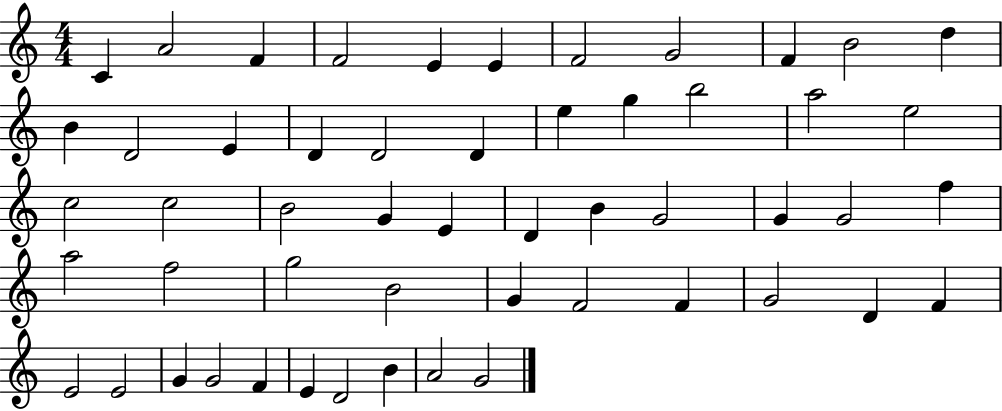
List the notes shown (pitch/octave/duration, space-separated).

C4/q A4/h F4/q F4/h E4/q E4/q F4/h G4/h F4/q B4/h D5/q B4/q D4/h E4/q D4/q D4/h D4/q E5/q G5/q B5/h A5/h E5/h C5/h C5/h B4/h G4/q E4/q D4/q B4/q G4/h G4/q G4/h F5/q A5/h F5/h G5/h B4/h G4/q F4/h F4/q G4/h D4/q F4/q E4/h E4/h G4/q G4/h F4/q E4/q D4/h B4/q A4/h G4/h